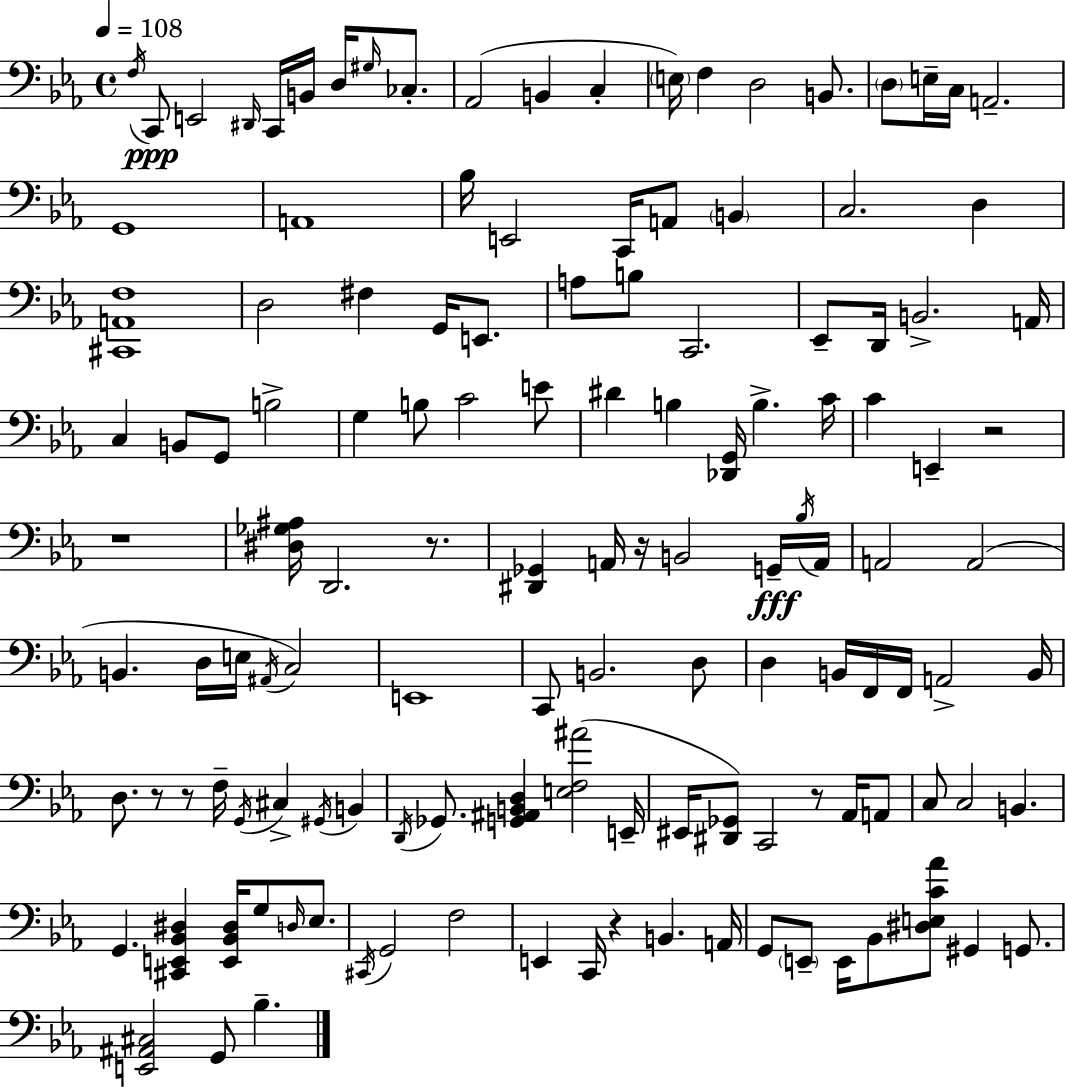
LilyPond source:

{
  \clef bass
  \time 4/4
  \defaultTimeSignature
  \key c \minor
  \tempo 4 = 108
  \acciaccatura { f16 }\ppp c,8 e,2 \grace { dis,16 } c,16 b,16 d16 \grace { gis16 } ces8.-. | aes,2( b,4 c4-. | \parenthesize e16) f4 d2 b,8. | \parenthesize d8 e16-- c16 a,2.-- | \break g,1 | a,1 | bes16 e,2 c,16 a,8 \parenthesize b,4 | c2. d4 | \break <cis, a, f>1 | d2 fis4 g,16 e,8. | a8 b8 c,2. | ees,8-- d,16 b,2.-> a,16 | \break c4 b,8 g,8 b2-> | g4 b8 c'2 e'8 | dis'4 b4 <des, g,>16 b4.-> c'16 | c'4 e,4-- r2 | \break r1 | <dis ges ais>16 d,2. r8. | <dis, ges,>4 a,16 r16 b,2 g,16--\fff \acciaccatura { bes16 } a,16 | a,2 a,2( | \break b,4. d16 e16 \acciaccatura { ais,16 }) c2 | e,1 | c,8 b,2. d8 | d4 b,16 f,16 f,16 a,2-> b,16 | \break d8. r8 r8 f16-- \acciaccatura { g,16 } cis4-> \acciaccatura { gis,16 } b,4 | \acciaccatura { d,16 } ges,8. <g, ais, b, d>4 <e f ais'>2( e,16-- | eis,16 <dis, ges,>8) c,2 r8 aes,16 a,8 | c8 c2 b,4. | \break g,4. <cis, e, bes, dis>4 <e, bes, dis>16 g8 \grace { d16 } ees8. | \acciaccatura { cis,16 } g,2 f2 | e,4 c,16 r4 b,4. a,16 | g,8 \parenthesize e,8-- e,16 bes,8 <dis e c' aes'>8 gis,4 g,8. | \break <e, ais, cis>2 g,8 bes4.-- | \bar "|."
}